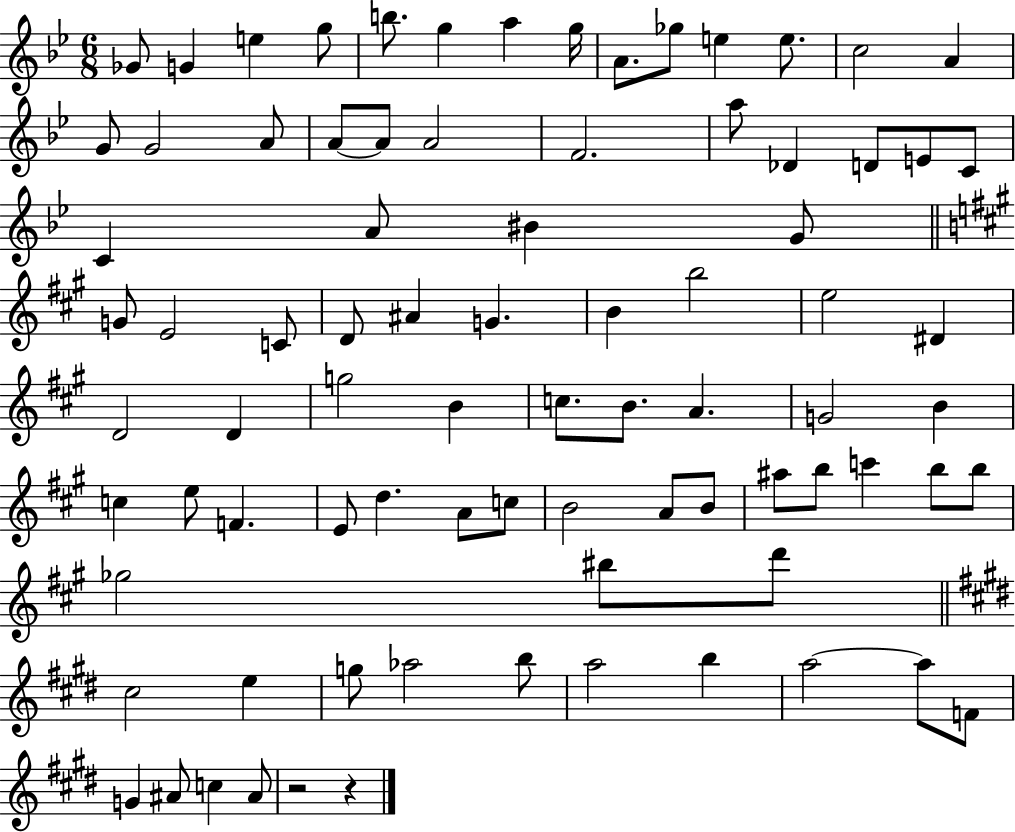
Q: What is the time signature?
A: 6/8